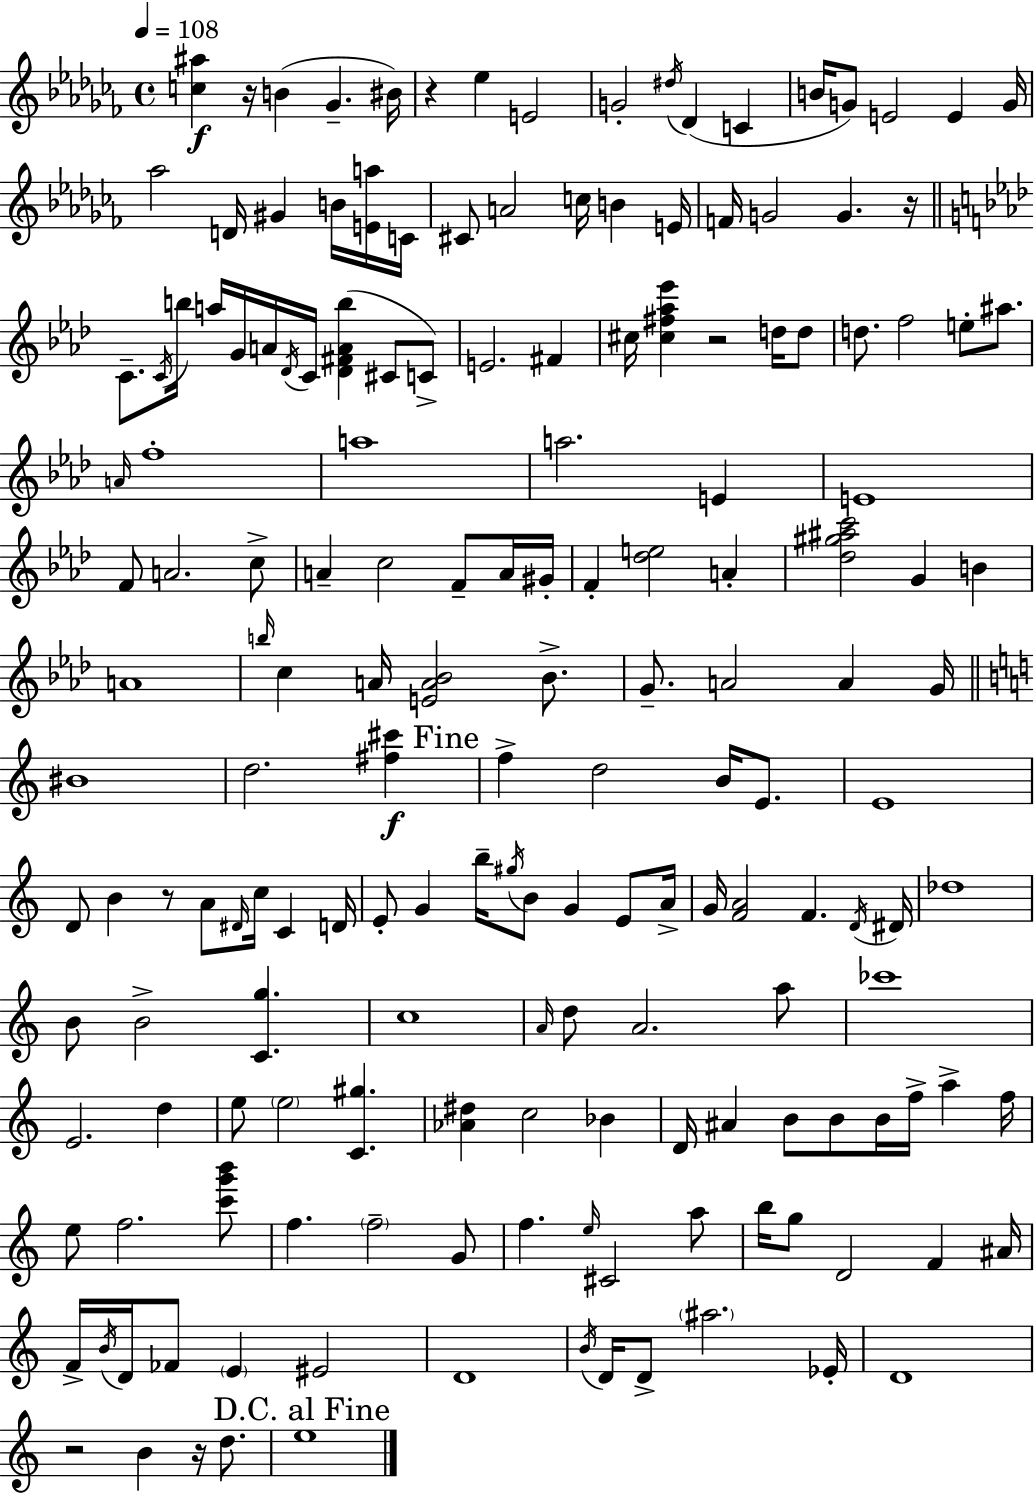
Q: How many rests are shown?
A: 7